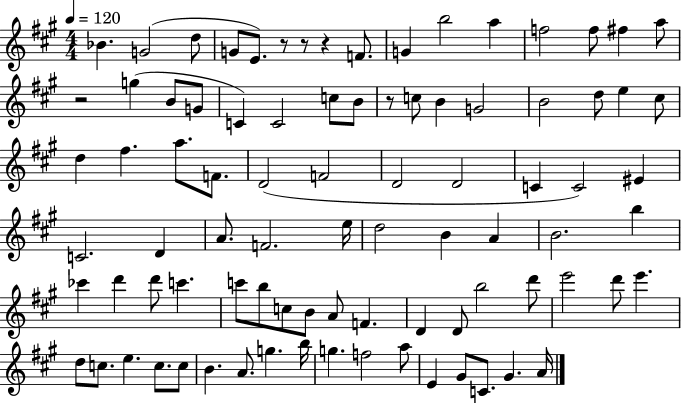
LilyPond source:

{
  \clef treble
  \numericTimeSignature
  \time 4/4
  \key a \major
  \tempo 4 = 120
  bes'4. g'2( d''8 | g'8 e'8.) r8 r8 r4 f'8. | g'4 b''2 a''4 | f''2 f''8 fis''4 a''8 | \break r2 g''4( b'8 g'8 | c'4) c'2 c''8 b'8 | r8 c''8 b'4 g'2 | b'2 d''8 e''4 cis''8 | \break d''4 fis''4. a''8. f'8. | d'2( f'2 | d'2 d'2 | c'4 c'2) eis'4 | \break c'2. d'4 | a'8. f'2. e''16 | d''2 b'4 a'4 | b'2. b''4 | \break ces'''4 d'''4 d'''8 c'''4. | c'''8 b''8 c''8 b'8 a'8 f'4. | d'4 d'8 b''2 d'''8 | e'''2 d'''8 e'''4. | \break d''8 c''8. e''4. c''8. c''8 | b'4. a'8. g''4. b''16 | g''4. f''2 a''8 | e'4 gis'8 c'8. gis'4. a'16 | \break \bar "|."
}